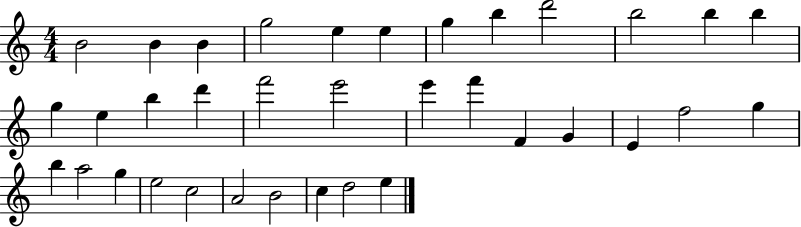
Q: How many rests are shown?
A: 0